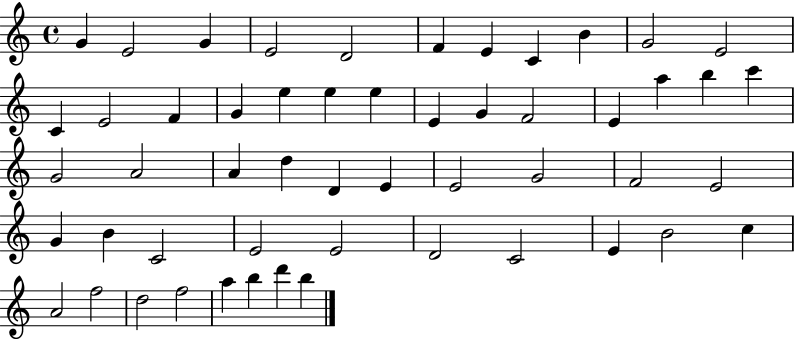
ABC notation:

X:1
T:
M:C
L:1/8
K:C
G2 E4 G2 | E4 D4 | F2 E2 C2 B2 | G4 E4 |
C2 E4 F2 | G2 e2 e2 e2 | E2 G2 F4 | E2 a2 b2 c'2 |
G4 A4 | A2 d2 D2 E2 | E4 G4 | F4 E4 |
G2 B2 C4 | E4 E4 | D4 C4 | E2 B4 c2 |
A4 f4 | d4 f4 | a2 b2 d'2 b2 |]